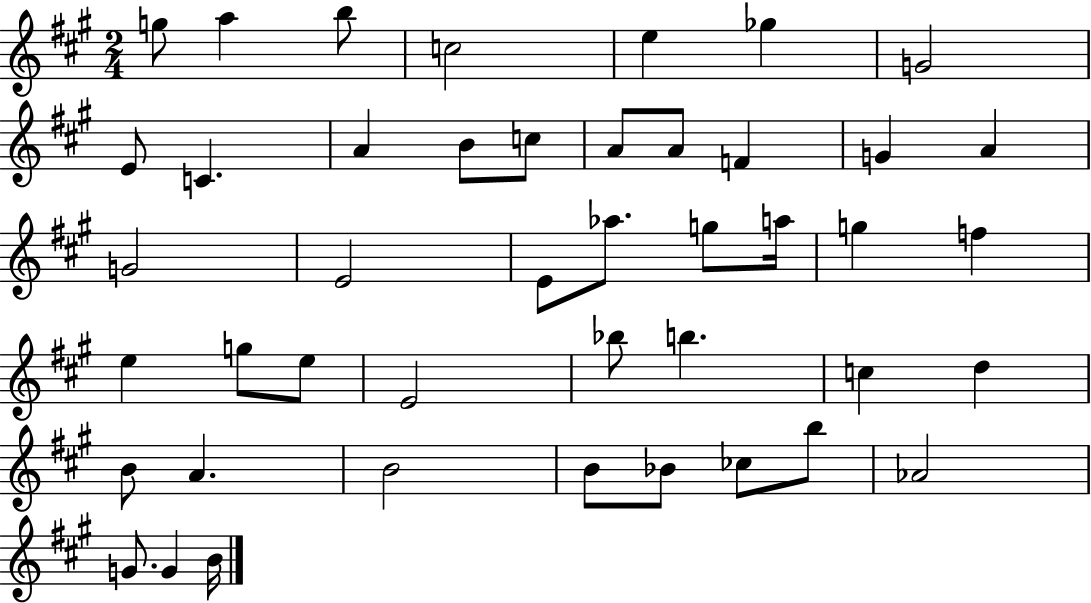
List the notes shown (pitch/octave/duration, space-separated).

G5/e A5/q B5/e C5/h E5/q Gb5/q G4/h E4/e C4/q. A4/q B4/e C5/e A4/e A4/e F4/q G4/q A4/q G4/h E4/h E4/e Ab5/e. G5/e A5/s G5/q F5/q E5/q G5/e E5/e E4/h Bb5/e B5/q. C5/q D5/q B4/e A4/q. B4/h B4/e Bb4/e Cb5/e B5/e Ab4/h G4/e. G4/q B4/s